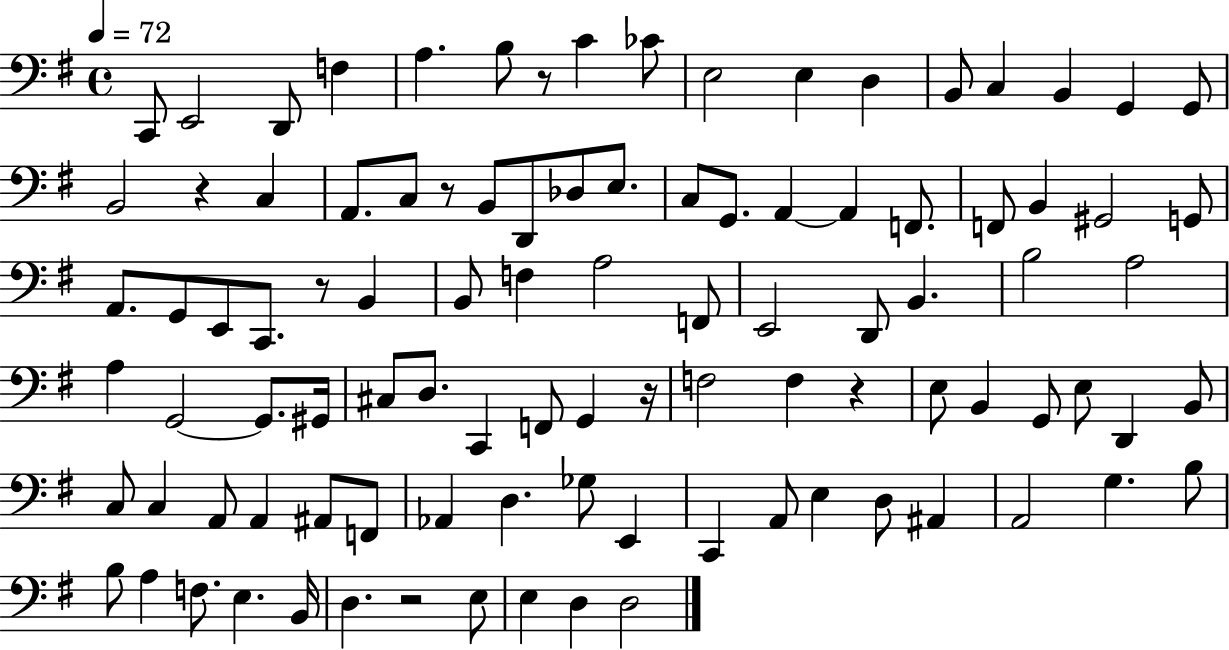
X:1
T:
M:C
L:1/8
Q:1/4=72
K:G clef=bass
C,, E,,4 D,, =F,2 | A,3 B, z C2 _C | E,4 E,2 D,2 | B,, C,2 B,,2 G,,2 G,, |
B,,4 z2 C,2 | A,,3/2 C, z B,, D,, _D, E,3/2 | C, G,,3/2 A,,2- A,,2 =F,,3/2 | =F,, B,,2 ^G,,4 =G,, |
A,,3/2 G,, E,, C,,3/2 z B,,2 | B,, =F,2 A,4 =F,, | E,,4 D,, B,,3 | B,4 A,4 |
A,2 G,,4- G,,3/2 ^G,,/2 | ^C, D,3/2 =C,,2 =F,, G,,2 z/2 | =F,4 =F,2 z2 | E, B,,2 G,, E, D,,2 B,, |
C, C,2 A,, A,,2 ^A,, =F,, | _A,,2 D,3 _G, E,,2 | C,,2 A,, E,2 D, ^A,,2 | A,,4 G,3 B, |
B, A,2 =F,3/2 E,3 B,,/2 | D,3 z4 E, | E,2 D,2 D,4 |]